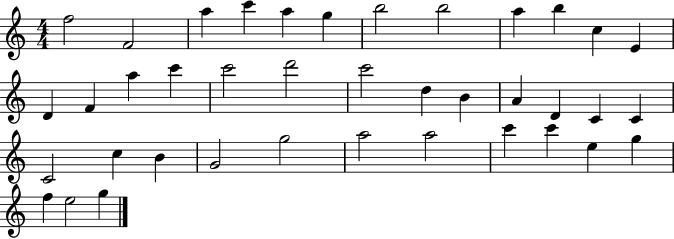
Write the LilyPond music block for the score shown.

{
  \clef treble
  \numericTimeSignature
  \time 4/4
  \key c \major
  f''2 f'2 | a''4 c'''4 a''4 g''4 | b''2 b''2 | a''4 b''4 c''4 e'4 | \break d'4 f'4 a''4 c'''4 | c'''2 d'''2 | c'''2 d''4 b'4 | a'4 d'4 c'4 c'4 | \break c'2 c''4 b'4 | g'2 g''2 | a''2 a''2 | c'''4 c'''4 e''4 g''4 | \break f''4 e''2 g''4 | \bar "|."
}